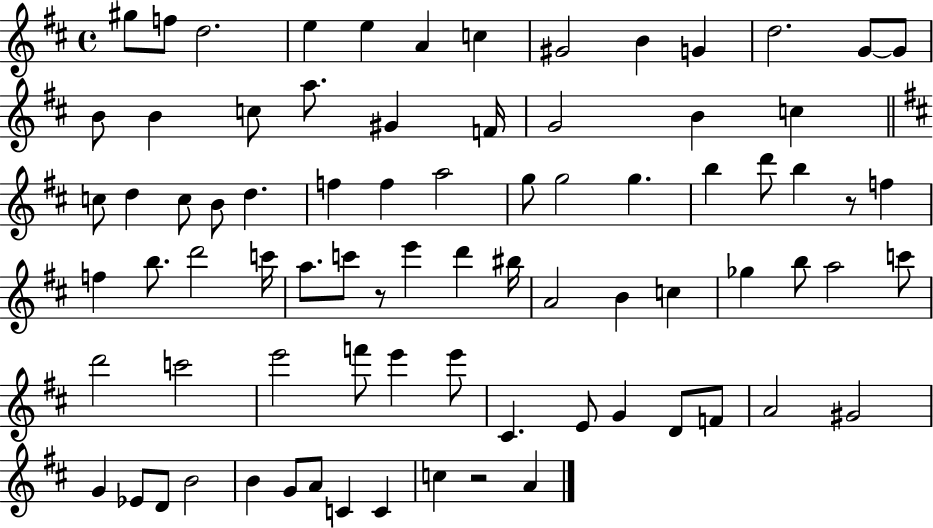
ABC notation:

X:1
T:
M:C
L:1/8
K:D
^g =f d6 | e2 e2 A2 =c2 | ^G4 B2 =G2 | d6 G- G |
B B2 =c a3/2 ^G2 =F/2 | G4 B2 =c2 ||
K:D
=c d2 =c B d3 | =f2 =f2 a4 | g g4 g3 | b2 d' b2 z =f2 |
=f2 b3/2 d'4 =c'/2 | a3/2 =c' z e'2 d'2 ^b/2 | A4 B2 =c2 | _g2 b a4 =c' |
d'4 =c'4 | e'4 =f' e'2 e' | C3 E G2 D =F | A4 ^G4 |
G2 _E D B4 | B2 G A =C2 =C2 | =c2 z4 A2 |]